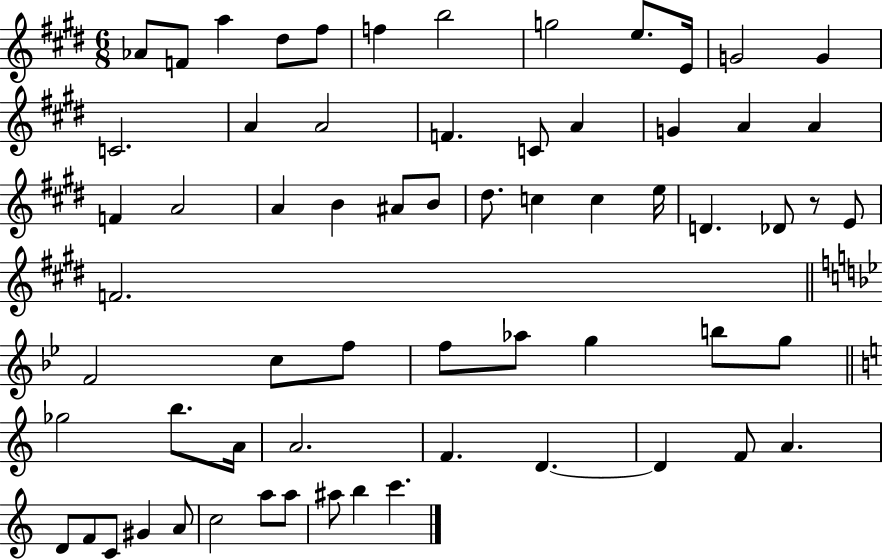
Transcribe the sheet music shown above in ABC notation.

X:1
T:
M:6/8
L:1/8
K:E
_A =F =a2 d ^f | =f2 b4 | =g4 e3/2 E/2 | =G4 =G2 |
=C6 | A2 A4 | =F3 =C A2 | =G2 A2 A2 |
=F2 A4 | A2 B2 ^A B | d3/2 =c2 =c2 e/2 | =D3 _D z E |
=F6 ||
K:Bb
F4 c f | f _a g2 =b g ||
K:C
_g4 b3/2 A/2 | A6 | F3 D3- | D2 F A3 |
D F C ^G2 A | c4 a a | ^a b2 c'3 |]